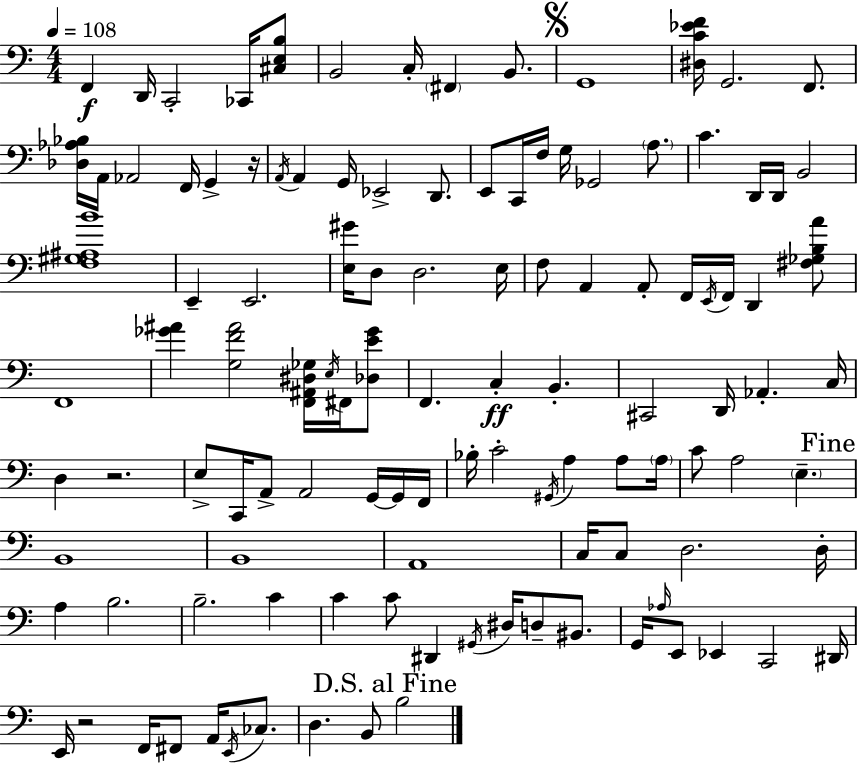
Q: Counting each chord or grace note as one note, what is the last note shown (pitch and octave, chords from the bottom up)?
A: B3